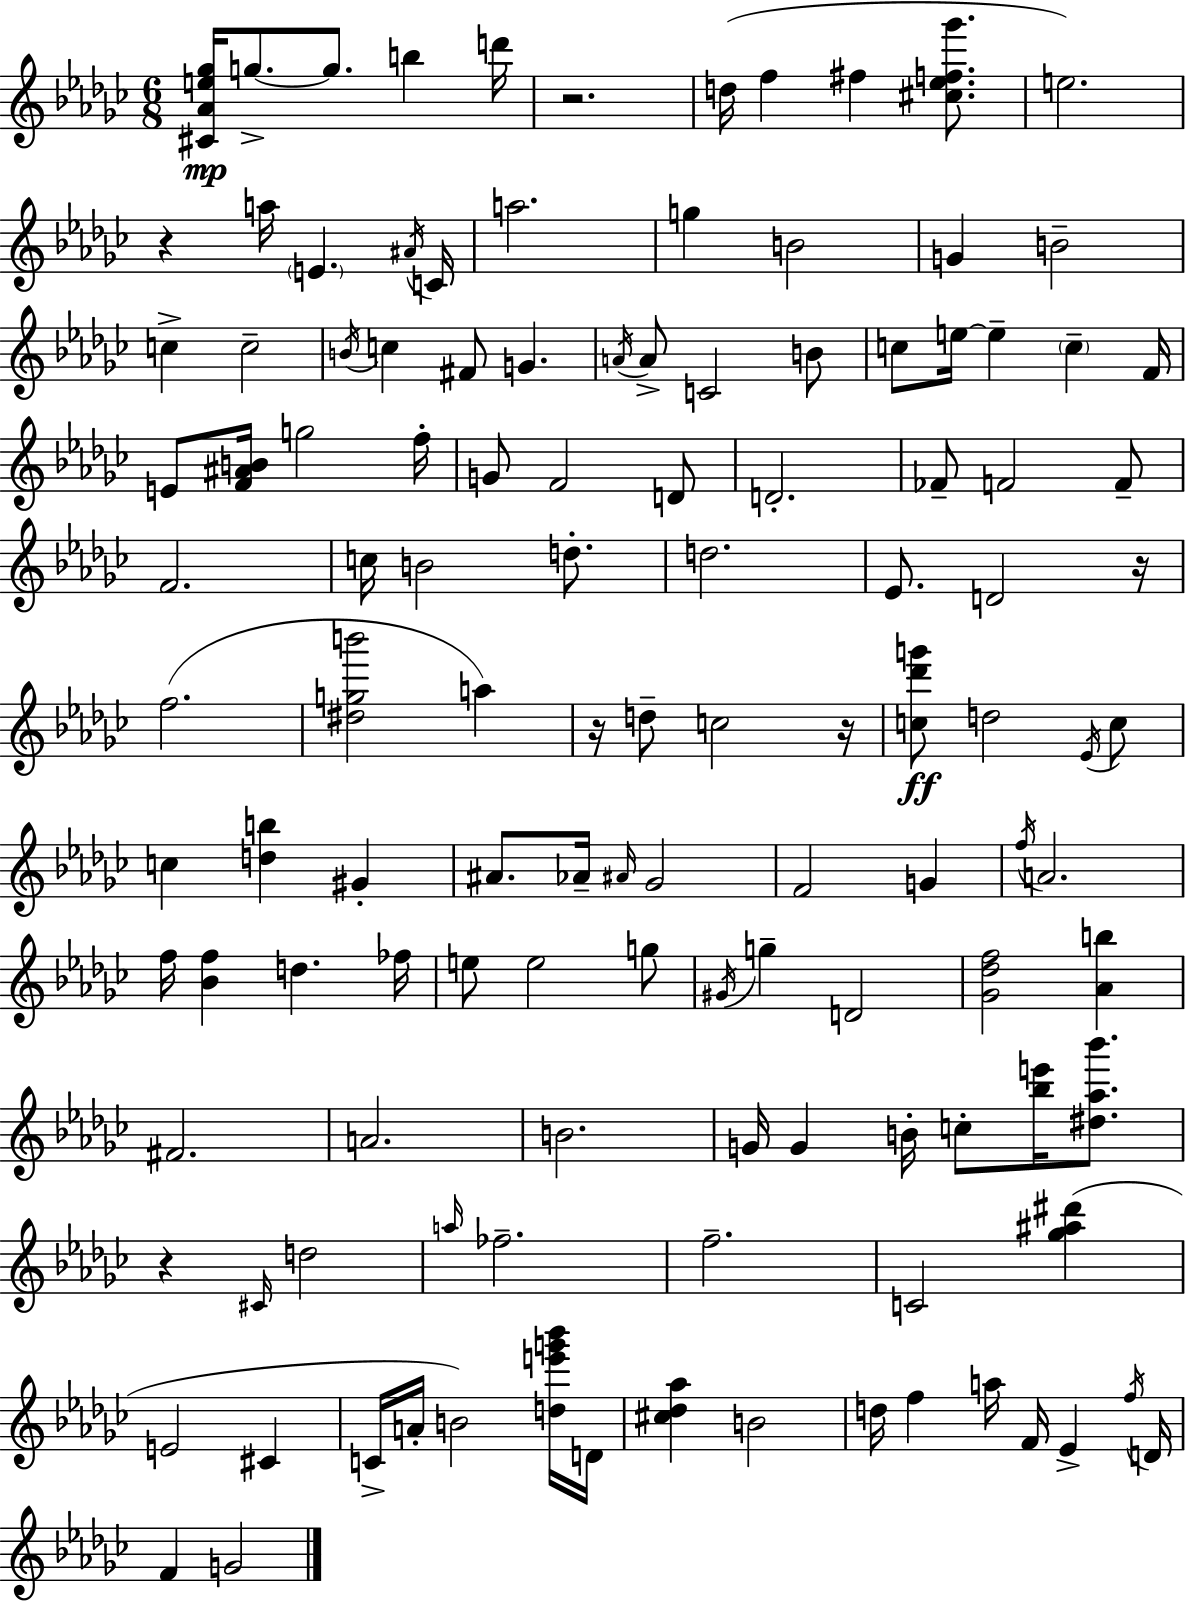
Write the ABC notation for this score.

X:1
T:
M:6/8
L:1/8
K:Ebm
!mp![^CA=eg]/2 !accent!=g3/2- =g3/2 =b2 =d'/2 | z6 | (=d/2 f2 ^f2 [^ce=fg']3/2 | =e6) |
z2 =a/2 =E3 {/^A/2} =C/2 | =a6 | =g2 =B4 | =G2 !tenuto!=B4 |
!accent!=c2 !tenuto!=c4 | {/=B/2} =c2 ^F =G3 | {/=A/2} !accent!=A =C4 =B | =c =e/2- !tenuto!=e2 !tenuto!=c2 F/2 |
=E [F^A=B]/2 =g4 .f/2 | =G F4 =D | .=D6 | !tenuto!_F =F4 !tenuto!=F |
F6 | =c/2 =B4 .=d3/2 | =d6 | E3/2 =D4 z/2 |
(f6 | [^d=g=b']4 =a2) | z/2 !tenuto!=d =c4 z/2 | !ff![=cd'=g'] =d4 {/E/2} =c |
=c2 [=d=b]2 .^G2 | ^A3/2 !tenuto!_A/2 {^A/2} G4 | F4 =G2 | {/f/2} =A6 |
f/2 [Bf]2 =d3 _f/2 | =e =e4 =g | {/^G/2} !tenuto!=g2 =D4 | [Gdf]4 [A=b]2 |
^F6 | =A6 | =B6 | =G/2 =G2 .=B/2 .=c [_b=e']/2 [^da_b']3/2 |
z2 {^C/2} =d4 | {=a/2} !tenuto!_f6 | !tenuto!f6 | =C4 ([g^a^d']2 |
=E4 ^C2 | !accent!=C/2 .=A/2 =B4) [=d=e'=g'_b']/2 =D/2 | [^cda]2 =B4 | =d/2 f2 =a/2 F/2 !accent!E2 {/f/2} =D/2 |
F2 =G4 |]